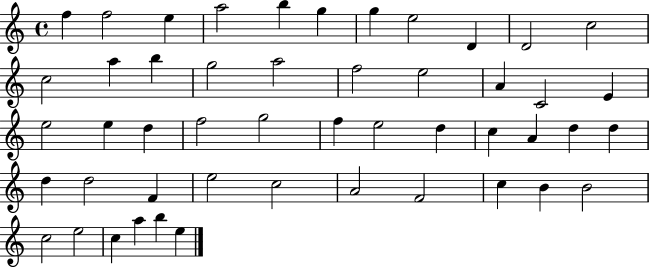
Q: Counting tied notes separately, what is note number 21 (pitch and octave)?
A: E4